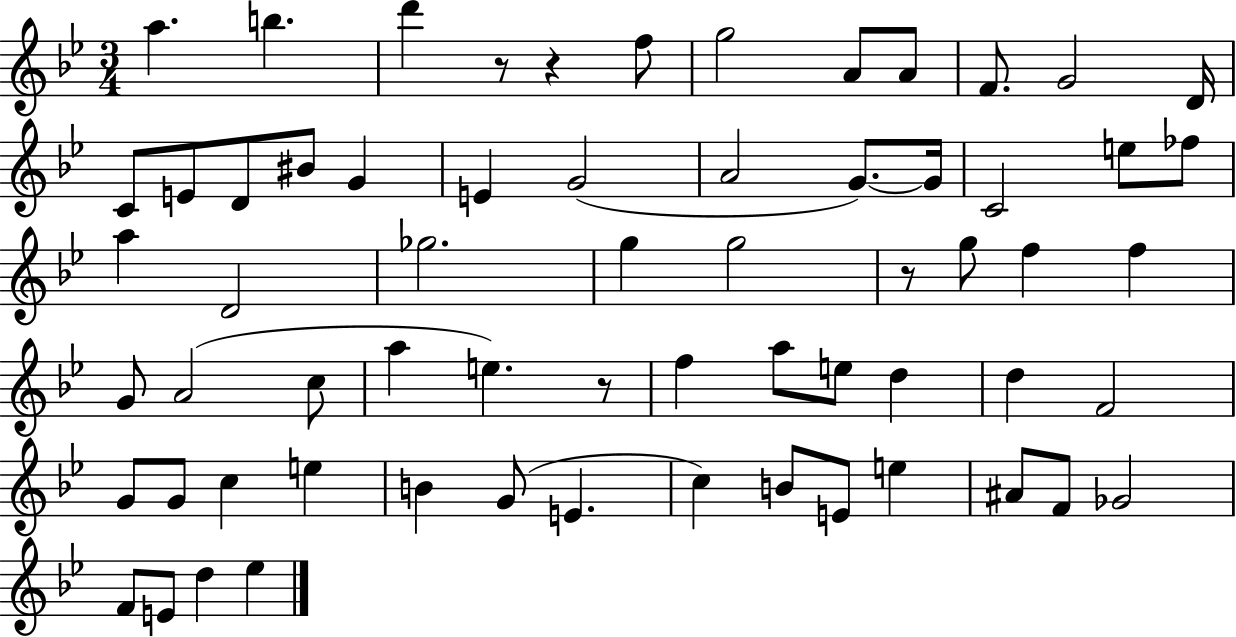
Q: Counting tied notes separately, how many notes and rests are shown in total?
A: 64